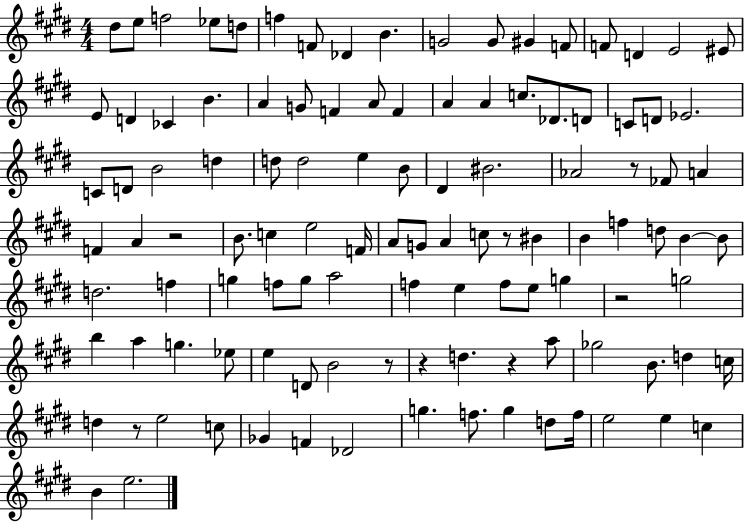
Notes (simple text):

D#5/e E5/e F5/h Eb5/e D5/e F5/q F4/e Db4/q B4/q. G4/h G4/e G#4/q F4/e F4/e D4/q E4/h E#4/e E4/e D4/q Cb4/q B4/q. A4/q G4/e F4/q A4/e F4/q A4/q A4/q C5/e. Db4/e. D4/e C4/e D4/e Eb4/h. C4/e D4/e B4/h D5/q D5/e D5/h E5/q B4/e D#4/q B#4/h. Ab4/h R/e Fb4/e A4/q F4/q A4/q R/h B4/e. C5/q E5/h F4/s A4/e G4/e A4/q C5/e R/e B#4/q B4/q F5/q D5/e B4/q B4/e D5/h. F5/q G5/q F5/e G5/e A5/h F5/q E5/q F5/e E5/e G5/q R/h G5/h B5/q A5/q G5/q. Eb5/e E5/q D4/e B4/h R/e R/q D5/q. R/q A5/e Gb5/h B4/e. D5/q C5/s D5/q R/e E5/h C5/e Gb4/q F4/q Db4/h G5/q. F5/e. G5/q D5/e F5/s E5/h E5/q C5/q B4/q E5/h.